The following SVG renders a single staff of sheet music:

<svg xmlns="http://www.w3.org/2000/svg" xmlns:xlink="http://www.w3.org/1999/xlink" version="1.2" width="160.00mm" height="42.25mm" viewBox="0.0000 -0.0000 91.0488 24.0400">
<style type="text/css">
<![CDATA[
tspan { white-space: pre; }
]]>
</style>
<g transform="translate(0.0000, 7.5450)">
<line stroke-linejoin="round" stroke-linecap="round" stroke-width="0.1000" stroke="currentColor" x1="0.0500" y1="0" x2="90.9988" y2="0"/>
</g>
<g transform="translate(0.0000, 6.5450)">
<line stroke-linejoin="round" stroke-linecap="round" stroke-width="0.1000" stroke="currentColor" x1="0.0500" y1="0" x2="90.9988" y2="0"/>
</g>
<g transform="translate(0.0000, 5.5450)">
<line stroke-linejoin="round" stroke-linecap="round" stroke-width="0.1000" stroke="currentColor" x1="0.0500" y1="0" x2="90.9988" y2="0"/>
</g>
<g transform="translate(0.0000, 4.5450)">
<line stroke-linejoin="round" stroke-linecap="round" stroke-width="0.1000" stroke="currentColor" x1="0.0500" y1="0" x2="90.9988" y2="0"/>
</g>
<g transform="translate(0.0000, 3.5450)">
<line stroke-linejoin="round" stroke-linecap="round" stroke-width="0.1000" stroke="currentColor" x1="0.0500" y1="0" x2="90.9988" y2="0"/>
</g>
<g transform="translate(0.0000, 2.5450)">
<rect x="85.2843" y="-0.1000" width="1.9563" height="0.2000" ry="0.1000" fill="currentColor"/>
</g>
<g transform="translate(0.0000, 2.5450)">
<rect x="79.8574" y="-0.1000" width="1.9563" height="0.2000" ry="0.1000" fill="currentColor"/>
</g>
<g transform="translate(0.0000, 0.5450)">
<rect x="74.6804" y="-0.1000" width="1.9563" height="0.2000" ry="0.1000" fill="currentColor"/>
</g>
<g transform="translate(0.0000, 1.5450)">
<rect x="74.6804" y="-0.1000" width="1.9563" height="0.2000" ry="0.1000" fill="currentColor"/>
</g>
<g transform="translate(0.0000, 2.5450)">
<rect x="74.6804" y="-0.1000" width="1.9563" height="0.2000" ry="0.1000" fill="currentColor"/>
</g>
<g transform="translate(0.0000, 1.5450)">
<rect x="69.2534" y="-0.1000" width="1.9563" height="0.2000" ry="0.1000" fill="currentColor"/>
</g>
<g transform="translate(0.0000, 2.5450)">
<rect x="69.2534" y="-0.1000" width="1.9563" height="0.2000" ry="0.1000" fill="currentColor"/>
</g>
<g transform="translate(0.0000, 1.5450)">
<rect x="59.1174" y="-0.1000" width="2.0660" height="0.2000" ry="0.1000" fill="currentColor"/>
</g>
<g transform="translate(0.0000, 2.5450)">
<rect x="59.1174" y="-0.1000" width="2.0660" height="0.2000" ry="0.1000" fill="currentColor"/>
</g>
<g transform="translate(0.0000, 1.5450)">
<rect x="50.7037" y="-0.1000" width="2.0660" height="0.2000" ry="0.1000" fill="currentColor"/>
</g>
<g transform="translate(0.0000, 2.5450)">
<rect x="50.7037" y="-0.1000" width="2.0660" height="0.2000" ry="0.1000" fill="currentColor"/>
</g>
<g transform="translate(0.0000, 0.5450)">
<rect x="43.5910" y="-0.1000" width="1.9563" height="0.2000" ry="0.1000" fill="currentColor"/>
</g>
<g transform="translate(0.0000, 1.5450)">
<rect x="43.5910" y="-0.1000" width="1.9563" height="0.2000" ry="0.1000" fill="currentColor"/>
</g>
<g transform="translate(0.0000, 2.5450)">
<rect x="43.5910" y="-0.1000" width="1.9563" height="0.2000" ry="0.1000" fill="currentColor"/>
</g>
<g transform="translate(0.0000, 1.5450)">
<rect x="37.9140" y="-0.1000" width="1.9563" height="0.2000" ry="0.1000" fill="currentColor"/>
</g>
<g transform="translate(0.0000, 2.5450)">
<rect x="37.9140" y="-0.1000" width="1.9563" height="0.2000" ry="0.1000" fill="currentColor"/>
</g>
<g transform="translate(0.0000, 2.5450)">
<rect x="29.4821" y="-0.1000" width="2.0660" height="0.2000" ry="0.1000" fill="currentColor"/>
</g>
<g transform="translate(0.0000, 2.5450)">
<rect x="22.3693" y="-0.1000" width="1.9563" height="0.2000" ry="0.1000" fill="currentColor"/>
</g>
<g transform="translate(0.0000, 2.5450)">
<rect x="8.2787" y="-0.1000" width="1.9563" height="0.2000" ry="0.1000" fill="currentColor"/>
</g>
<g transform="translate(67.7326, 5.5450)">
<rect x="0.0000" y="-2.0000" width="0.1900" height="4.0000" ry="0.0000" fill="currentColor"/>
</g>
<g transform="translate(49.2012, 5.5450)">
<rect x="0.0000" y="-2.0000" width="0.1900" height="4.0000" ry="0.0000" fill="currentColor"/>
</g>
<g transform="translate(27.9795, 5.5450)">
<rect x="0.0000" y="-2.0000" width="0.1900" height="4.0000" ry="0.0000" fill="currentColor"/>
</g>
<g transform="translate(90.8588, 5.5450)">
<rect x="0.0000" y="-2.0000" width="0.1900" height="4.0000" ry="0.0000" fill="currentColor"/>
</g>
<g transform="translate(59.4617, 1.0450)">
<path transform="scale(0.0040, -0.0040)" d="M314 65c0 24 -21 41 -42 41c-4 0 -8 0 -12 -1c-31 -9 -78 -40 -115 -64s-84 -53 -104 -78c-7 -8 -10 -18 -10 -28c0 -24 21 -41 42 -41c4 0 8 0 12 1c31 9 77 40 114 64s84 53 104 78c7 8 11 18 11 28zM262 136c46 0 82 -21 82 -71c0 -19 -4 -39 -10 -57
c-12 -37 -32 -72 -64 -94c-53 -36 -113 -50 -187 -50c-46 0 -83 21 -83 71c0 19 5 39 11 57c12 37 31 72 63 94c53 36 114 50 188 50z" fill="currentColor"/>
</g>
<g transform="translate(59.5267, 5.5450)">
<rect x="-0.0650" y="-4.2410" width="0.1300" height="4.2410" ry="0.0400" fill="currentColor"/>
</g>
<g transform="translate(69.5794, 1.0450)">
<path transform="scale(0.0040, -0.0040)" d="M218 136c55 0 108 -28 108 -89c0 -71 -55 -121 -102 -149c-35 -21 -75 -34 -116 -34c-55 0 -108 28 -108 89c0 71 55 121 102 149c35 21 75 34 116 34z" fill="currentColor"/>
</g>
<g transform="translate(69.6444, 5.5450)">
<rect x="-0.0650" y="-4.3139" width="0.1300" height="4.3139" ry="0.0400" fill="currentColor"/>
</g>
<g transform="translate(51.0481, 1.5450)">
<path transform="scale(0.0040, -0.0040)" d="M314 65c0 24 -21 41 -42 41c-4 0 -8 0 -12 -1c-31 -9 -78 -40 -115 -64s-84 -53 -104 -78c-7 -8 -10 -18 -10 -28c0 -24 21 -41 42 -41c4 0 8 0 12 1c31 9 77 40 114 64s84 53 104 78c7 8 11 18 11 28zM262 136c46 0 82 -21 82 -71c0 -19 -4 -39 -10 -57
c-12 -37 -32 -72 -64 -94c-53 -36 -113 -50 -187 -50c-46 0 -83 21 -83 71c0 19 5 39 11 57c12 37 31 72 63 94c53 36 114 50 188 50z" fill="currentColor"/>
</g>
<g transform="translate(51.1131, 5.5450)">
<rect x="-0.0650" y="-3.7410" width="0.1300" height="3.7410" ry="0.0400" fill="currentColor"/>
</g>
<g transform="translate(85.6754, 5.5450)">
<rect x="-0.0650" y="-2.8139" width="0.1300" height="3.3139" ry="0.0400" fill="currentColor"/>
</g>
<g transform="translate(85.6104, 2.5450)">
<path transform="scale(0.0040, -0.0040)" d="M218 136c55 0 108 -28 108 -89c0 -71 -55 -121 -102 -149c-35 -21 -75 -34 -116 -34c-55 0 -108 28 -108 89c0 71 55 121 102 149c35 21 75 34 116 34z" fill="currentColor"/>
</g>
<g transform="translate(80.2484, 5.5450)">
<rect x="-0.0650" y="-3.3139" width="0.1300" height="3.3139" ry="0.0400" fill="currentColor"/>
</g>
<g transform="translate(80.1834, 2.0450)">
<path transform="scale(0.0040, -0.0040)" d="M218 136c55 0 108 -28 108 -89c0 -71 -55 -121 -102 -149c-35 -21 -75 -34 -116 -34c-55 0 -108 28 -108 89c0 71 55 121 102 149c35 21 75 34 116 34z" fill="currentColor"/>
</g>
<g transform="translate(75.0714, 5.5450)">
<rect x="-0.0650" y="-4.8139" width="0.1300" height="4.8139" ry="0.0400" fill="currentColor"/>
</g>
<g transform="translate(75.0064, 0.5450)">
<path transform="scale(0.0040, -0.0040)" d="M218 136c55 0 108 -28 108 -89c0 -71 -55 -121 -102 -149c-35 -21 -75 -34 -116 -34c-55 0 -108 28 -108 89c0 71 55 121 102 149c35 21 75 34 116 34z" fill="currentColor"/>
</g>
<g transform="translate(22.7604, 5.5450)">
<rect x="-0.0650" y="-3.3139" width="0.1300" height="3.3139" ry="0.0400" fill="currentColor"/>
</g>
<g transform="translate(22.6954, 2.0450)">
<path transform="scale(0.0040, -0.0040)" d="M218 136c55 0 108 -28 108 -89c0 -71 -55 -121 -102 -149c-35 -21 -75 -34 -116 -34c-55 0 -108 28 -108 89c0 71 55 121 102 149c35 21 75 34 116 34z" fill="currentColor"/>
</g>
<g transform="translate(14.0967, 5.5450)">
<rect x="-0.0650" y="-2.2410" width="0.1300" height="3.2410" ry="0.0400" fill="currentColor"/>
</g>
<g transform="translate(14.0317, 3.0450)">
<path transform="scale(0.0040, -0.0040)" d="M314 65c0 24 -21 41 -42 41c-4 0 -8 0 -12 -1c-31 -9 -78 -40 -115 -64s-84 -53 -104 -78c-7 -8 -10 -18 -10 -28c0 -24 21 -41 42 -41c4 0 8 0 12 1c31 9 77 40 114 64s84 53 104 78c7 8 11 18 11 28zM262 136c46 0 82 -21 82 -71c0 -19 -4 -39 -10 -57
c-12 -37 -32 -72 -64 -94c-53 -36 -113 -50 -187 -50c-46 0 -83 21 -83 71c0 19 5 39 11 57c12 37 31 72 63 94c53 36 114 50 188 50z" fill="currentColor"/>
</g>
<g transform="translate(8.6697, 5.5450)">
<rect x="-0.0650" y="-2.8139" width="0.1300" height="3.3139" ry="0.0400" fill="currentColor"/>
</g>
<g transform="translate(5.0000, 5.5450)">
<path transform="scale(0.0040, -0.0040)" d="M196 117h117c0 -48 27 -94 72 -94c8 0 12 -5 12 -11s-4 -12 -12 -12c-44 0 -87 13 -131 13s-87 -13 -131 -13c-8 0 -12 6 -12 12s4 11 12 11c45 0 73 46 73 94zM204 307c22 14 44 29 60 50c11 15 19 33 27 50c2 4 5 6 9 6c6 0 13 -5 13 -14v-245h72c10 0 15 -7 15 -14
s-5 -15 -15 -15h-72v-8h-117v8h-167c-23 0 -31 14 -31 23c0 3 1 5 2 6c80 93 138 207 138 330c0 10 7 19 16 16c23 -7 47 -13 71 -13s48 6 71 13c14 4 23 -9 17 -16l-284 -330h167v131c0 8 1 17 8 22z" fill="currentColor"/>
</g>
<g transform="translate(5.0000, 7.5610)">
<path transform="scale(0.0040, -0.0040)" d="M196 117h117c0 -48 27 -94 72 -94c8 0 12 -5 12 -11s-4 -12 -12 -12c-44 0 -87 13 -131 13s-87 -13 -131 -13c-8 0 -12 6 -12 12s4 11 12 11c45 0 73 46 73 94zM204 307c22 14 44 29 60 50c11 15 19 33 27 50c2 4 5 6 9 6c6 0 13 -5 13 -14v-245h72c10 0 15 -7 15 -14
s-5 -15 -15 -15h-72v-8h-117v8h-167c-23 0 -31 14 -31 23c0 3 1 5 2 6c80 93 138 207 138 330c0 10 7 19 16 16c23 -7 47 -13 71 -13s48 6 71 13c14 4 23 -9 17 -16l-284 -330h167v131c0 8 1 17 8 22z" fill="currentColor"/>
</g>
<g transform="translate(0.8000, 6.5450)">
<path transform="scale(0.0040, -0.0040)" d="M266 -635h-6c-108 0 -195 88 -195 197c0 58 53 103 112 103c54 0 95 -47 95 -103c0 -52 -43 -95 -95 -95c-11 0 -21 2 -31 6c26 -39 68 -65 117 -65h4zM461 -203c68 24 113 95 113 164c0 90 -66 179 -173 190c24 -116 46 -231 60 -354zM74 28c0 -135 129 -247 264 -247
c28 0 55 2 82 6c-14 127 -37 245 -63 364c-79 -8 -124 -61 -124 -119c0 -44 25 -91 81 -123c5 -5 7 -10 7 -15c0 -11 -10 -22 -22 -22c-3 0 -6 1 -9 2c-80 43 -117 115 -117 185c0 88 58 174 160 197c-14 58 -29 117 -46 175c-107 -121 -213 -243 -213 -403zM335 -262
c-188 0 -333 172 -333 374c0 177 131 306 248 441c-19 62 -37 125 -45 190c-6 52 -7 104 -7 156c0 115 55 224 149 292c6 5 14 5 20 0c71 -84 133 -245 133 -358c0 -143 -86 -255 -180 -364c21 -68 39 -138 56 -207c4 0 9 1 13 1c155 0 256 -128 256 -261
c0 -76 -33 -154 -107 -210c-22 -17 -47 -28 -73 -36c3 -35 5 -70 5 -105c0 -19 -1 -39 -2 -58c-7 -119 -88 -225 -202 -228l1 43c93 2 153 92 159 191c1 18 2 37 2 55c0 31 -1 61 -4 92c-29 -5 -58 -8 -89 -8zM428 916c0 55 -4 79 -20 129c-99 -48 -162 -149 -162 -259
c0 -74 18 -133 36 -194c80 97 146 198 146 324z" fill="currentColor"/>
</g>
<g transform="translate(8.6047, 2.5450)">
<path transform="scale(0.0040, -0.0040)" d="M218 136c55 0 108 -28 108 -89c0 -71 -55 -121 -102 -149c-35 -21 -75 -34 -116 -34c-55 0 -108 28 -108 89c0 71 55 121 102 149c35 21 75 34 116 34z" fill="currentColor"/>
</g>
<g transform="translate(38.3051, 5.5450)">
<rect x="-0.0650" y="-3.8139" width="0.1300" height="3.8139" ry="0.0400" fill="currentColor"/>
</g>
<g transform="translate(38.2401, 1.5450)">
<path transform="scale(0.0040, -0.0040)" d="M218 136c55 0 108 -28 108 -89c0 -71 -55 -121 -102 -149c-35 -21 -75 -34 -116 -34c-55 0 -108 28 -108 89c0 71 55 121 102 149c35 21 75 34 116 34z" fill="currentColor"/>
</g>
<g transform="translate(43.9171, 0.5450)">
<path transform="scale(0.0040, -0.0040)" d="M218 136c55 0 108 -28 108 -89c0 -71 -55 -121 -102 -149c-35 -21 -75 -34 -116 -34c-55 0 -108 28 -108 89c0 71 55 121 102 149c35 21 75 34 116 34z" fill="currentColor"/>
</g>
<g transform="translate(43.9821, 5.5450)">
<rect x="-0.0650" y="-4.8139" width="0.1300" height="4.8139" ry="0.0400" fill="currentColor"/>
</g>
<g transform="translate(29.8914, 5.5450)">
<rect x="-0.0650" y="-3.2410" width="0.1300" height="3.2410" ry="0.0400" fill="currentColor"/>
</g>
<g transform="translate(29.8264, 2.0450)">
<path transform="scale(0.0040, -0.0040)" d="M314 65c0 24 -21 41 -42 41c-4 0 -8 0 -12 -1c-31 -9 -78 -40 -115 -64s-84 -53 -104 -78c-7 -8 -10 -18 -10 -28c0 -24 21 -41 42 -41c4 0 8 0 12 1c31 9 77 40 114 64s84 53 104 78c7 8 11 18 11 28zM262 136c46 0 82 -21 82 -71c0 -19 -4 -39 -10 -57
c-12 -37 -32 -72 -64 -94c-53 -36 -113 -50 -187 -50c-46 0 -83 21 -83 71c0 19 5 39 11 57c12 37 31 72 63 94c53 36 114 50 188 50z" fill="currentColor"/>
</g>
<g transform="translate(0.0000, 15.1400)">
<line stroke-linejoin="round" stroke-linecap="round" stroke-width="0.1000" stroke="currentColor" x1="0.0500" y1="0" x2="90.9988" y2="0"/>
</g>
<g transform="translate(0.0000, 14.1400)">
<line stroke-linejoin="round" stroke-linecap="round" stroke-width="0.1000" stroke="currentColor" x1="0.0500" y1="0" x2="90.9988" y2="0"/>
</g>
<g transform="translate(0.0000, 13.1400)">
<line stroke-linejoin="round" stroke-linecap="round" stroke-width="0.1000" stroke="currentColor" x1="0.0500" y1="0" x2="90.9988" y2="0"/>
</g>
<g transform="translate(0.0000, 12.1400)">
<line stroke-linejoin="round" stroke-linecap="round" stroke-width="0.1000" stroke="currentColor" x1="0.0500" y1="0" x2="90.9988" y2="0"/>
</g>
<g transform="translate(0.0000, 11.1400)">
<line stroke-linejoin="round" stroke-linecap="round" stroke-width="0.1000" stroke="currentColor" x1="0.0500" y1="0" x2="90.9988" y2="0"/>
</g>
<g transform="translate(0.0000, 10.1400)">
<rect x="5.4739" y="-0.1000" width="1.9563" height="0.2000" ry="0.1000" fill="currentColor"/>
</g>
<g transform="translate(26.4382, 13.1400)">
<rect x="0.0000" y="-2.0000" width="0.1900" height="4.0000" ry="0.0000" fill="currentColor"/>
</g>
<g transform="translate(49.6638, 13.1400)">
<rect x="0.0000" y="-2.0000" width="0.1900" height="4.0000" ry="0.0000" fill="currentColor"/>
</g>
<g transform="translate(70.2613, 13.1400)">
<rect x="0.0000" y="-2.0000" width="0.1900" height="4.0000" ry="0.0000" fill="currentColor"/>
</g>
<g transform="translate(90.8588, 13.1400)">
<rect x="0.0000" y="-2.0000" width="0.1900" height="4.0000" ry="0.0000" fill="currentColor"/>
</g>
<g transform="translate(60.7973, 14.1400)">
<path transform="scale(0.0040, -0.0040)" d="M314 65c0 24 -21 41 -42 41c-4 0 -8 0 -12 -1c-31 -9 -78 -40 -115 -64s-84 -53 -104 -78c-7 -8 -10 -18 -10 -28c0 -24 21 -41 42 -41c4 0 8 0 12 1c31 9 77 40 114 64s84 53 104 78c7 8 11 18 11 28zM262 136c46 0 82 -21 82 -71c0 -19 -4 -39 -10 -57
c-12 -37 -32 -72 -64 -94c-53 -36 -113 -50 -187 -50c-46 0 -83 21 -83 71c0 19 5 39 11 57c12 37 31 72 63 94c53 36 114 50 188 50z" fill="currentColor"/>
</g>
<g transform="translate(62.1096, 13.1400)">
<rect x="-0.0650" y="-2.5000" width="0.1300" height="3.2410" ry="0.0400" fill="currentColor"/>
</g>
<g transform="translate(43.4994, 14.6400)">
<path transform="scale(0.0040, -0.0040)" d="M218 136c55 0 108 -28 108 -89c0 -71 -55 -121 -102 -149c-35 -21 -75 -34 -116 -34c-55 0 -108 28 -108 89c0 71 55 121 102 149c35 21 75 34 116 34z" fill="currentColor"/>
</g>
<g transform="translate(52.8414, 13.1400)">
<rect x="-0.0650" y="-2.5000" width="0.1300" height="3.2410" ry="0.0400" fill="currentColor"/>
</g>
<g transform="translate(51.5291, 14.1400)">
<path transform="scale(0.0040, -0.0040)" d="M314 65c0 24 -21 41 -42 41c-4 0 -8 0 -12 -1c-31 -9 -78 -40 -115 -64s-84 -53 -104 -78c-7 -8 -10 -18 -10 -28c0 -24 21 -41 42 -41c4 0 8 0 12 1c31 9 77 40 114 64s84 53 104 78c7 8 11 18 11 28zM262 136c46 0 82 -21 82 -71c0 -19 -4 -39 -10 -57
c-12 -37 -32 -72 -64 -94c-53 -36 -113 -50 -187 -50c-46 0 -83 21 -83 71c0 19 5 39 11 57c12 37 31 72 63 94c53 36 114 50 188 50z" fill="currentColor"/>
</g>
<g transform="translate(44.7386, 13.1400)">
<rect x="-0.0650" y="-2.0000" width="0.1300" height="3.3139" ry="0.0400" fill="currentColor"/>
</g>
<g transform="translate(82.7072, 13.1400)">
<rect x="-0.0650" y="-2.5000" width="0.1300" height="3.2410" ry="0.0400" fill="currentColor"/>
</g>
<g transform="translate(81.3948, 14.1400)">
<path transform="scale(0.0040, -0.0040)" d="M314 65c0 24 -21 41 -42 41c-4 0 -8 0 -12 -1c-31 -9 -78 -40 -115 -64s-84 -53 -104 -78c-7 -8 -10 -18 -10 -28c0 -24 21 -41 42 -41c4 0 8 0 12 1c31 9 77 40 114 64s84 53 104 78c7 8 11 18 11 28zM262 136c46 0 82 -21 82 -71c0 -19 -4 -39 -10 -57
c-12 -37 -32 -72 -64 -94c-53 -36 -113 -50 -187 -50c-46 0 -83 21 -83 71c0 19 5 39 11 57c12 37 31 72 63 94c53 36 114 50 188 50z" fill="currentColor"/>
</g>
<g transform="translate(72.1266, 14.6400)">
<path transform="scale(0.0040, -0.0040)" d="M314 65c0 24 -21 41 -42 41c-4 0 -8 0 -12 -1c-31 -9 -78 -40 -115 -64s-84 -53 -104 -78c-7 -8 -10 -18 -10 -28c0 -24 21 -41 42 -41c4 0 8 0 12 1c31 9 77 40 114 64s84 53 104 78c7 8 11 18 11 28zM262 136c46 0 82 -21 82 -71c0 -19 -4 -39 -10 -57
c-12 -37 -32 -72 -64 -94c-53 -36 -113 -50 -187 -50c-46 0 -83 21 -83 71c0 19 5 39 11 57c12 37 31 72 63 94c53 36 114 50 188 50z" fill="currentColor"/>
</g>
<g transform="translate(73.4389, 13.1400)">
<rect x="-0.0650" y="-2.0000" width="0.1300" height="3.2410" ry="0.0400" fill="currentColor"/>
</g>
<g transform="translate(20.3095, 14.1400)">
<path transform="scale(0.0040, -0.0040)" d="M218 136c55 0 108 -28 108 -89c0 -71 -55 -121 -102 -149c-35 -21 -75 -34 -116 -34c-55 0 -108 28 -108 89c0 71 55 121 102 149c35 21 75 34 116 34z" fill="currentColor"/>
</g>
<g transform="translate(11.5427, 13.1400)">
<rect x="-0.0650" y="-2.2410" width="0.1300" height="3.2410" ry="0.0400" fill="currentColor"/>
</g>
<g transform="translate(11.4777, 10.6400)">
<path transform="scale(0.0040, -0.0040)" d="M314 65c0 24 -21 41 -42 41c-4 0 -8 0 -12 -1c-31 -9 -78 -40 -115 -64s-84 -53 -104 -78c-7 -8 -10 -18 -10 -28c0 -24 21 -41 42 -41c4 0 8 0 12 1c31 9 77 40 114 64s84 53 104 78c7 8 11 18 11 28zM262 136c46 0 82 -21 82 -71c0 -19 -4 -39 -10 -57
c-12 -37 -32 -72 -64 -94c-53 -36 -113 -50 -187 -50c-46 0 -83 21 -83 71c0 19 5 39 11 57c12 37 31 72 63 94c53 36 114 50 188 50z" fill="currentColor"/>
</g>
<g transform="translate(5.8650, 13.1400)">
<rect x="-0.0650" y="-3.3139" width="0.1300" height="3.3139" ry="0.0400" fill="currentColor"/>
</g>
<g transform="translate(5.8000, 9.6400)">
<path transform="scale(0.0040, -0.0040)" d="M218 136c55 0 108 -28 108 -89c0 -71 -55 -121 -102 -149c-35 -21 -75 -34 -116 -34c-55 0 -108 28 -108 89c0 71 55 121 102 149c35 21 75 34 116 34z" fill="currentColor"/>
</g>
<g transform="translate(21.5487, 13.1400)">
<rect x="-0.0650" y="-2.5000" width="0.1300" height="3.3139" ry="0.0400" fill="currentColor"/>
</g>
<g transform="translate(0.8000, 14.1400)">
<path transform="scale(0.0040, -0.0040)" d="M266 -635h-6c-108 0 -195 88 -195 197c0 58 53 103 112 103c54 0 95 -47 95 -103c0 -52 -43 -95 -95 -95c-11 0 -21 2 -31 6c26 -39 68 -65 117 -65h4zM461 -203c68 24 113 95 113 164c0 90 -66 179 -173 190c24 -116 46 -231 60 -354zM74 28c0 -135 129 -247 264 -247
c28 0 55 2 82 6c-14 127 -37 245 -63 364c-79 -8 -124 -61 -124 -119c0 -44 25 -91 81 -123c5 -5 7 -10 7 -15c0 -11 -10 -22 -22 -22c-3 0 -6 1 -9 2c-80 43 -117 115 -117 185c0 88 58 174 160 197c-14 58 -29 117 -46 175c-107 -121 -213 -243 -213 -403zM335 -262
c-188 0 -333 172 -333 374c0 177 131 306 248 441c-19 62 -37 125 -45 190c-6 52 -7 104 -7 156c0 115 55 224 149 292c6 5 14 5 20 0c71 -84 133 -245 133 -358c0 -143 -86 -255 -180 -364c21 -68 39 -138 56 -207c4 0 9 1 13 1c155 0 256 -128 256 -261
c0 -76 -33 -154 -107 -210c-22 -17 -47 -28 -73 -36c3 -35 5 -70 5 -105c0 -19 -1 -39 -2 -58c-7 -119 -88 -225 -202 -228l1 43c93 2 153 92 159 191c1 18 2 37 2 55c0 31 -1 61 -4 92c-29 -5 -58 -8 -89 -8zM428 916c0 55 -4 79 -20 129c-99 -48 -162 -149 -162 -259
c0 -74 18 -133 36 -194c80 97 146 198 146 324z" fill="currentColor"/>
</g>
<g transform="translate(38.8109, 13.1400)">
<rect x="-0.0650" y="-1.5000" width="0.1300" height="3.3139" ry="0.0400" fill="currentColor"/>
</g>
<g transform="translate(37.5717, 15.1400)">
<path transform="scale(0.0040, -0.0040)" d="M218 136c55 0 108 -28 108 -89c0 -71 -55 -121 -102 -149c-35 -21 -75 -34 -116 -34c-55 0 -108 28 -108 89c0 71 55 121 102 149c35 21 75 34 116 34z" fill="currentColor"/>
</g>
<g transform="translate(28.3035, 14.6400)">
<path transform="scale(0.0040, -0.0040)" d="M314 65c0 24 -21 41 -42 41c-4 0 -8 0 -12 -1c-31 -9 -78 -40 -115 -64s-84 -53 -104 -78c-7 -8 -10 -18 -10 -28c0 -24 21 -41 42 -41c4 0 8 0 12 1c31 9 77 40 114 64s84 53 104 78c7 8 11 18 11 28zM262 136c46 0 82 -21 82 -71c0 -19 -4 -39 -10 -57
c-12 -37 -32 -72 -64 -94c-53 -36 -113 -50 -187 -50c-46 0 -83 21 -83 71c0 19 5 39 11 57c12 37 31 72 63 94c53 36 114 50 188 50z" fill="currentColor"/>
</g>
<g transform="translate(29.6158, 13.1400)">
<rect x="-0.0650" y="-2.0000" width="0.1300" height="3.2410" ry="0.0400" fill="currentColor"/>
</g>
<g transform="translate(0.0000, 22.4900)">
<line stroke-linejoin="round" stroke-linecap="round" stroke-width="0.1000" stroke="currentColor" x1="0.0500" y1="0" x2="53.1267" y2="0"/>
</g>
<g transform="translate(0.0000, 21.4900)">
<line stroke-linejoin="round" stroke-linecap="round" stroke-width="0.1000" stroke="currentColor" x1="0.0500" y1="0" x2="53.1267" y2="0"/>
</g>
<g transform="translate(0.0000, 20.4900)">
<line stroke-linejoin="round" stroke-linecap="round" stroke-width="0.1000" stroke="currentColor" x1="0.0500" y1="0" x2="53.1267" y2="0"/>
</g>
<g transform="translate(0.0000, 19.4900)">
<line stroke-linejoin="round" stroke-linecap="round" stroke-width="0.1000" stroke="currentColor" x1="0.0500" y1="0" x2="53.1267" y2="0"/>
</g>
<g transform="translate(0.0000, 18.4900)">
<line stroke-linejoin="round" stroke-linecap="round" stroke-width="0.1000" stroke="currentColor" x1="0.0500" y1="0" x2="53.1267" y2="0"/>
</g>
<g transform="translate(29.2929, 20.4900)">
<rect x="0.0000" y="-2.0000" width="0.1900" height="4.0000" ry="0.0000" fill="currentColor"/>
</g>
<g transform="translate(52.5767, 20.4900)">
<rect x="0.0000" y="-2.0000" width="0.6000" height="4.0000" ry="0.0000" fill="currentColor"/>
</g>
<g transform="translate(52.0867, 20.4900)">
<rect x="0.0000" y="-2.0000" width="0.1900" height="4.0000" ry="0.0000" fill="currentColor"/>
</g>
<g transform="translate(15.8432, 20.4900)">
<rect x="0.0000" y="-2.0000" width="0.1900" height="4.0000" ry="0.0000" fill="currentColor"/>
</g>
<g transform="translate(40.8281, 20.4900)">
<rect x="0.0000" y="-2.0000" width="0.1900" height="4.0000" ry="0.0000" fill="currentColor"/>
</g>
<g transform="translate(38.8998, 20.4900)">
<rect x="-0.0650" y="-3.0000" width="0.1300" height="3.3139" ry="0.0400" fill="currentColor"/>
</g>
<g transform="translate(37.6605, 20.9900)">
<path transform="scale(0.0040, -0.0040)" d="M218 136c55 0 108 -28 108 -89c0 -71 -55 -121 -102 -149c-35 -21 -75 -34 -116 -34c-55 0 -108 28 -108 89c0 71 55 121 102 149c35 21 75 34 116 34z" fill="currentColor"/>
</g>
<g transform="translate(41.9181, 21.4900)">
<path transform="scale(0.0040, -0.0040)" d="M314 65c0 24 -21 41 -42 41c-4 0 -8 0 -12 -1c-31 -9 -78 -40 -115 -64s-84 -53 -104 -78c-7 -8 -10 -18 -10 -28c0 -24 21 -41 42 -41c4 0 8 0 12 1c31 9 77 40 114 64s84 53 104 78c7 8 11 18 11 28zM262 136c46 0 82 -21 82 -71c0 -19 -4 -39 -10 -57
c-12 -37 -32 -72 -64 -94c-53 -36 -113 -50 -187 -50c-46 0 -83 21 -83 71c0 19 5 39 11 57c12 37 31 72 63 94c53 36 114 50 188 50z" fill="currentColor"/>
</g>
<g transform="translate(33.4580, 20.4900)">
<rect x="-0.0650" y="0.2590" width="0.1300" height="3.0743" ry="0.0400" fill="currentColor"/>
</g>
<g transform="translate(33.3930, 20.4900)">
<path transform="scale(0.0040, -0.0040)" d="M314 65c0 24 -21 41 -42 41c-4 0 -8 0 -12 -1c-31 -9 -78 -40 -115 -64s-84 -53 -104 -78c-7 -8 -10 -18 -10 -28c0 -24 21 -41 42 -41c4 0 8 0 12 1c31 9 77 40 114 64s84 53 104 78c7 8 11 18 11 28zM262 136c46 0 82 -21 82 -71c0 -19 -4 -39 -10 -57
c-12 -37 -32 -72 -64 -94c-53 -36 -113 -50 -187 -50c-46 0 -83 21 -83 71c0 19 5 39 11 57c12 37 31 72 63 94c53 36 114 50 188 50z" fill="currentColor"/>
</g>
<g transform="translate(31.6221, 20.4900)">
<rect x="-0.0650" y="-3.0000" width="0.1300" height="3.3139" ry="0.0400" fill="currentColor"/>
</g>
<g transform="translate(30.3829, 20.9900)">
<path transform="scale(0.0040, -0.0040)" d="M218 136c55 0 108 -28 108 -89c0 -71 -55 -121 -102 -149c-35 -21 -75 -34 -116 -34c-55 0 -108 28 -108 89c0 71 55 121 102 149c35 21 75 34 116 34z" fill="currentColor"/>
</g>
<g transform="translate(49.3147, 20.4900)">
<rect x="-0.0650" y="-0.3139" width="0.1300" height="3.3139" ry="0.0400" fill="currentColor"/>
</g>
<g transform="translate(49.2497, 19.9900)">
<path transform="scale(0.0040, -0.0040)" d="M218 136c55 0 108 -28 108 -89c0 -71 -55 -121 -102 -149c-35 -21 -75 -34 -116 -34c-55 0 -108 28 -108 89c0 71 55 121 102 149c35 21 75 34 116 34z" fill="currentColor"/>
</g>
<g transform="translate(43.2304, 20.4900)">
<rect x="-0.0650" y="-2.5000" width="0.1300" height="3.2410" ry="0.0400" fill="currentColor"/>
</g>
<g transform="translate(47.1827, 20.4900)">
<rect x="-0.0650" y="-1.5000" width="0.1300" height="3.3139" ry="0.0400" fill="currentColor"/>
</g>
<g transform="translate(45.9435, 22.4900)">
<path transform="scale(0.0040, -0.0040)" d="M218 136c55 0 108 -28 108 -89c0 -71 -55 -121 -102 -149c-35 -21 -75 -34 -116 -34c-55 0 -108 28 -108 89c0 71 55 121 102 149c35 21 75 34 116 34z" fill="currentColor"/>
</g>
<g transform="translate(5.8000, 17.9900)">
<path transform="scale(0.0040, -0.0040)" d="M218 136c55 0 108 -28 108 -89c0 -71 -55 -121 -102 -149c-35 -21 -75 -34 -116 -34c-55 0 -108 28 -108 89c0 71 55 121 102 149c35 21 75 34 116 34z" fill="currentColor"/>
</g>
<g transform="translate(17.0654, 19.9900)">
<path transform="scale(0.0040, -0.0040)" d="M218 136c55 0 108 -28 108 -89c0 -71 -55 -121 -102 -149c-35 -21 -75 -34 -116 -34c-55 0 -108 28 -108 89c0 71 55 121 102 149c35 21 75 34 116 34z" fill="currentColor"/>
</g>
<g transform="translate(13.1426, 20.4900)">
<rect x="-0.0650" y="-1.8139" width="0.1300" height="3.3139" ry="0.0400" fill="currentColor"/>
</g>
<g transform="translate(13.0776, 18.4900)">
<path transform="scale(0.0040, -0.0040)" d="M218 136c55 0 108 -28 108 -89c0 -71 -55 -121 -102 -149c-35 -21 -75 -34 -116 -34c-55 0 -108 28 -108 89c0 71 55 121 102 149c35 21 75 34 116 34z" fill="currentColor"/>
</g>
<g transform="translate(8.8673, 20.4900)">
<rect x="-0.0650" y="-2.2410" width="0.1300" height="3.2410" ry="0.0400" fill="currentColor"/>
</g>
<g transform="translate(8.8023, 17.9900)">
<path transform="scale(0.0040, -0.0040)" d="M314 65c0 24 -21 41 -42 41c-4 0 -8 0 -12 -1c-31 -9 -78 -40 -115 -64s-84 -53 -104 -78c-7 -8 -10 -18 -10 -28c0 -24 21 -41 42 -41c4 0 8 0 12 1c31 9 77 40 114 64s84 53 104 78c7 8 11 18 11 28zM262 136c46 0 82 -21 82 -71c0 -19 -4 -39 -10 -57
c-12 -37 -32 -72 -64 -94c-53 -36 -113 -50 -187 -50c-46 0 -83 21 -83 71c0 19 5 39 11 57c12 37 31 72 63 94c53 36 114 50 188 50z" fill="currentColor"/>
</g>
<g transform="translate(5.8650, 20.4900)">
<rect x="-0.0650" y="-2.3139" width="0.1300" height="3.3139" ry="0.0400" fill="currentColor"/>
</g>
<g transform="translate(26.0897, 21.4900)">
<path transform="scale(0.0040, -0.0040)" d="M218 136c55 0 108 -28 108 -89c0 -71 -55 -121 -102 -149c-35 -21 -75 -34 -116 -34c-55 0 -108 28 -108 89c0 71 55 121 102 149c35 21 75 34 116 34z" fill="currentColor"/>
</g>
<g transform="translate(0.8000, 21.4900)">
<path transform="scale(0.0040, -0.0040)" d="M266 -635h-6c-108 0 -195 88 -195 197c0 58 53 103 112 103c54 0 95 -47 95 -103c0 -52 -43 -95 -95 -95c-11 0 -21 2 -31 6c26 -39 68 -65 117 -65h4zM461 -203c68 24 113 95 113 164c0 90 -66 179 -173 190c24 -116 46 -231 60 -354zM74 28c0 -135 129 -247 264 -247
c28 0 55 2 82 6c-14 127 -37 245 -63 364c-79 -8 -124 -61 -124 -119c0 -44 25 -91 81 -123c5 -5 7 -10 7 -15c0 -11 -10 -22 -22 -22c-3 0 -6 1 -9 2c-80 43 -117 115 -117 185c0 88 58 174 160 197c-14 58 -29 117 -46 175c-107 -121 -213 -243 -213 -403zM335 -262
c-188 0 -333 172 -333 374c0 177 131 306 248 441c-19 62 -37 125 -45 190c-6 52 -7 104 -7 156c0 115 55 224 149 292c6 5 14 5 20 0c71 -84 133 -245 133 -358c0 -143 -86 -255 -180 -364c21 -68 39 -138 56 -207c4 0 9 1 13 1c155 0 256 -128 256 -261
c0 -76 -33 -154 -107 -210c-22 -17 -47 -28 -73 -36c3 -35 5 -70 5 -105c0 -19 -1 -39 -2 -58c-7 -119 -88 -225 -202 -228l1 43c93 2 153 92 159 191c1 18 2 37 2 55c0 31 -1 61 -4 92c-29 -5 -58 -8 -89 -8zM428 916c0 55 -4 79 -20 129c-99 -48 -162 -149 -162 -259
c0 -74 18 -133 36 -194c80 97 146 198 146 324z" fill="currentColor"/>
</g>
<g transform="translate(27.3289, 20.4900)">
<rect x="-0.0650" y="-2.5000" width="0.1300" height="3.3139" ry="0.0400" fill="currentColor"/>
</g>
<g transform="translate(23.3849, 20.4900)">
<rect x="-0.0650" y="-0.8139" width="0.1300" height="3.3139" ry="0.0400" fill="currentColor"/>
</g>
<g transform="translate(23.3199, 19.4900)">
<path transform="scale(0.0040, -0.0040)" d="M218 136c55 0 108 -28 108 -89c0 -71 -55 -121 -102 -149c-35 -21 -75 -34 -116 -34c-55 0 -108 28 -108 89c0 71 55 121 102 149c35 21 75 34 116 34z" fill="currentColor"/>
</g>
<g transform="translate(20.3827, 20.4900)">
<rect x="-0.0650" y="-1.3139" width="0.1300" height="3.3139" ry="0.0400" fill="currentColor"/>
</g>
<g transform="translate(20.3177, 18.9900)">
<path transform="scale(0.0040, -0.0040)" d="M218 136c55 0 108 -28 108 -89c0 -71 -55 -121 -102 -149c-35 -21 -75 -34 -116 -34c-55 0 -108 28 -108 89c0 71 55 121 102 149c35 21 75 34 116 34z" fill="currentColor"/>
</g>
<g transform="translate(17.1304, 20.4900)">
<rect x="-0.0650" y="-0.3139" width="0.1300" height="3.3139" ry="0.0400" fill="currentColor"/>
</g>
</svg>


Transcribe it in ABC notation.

X:1
T:
M:4/4
L:1/8
K:C
a2 g4 b2 | b4 c'2 e'2 | c'4 d'4 | d'2 e'2 b2 a2 |
b2 g4 G2 | F4 E2 F2 | G4 G4 | F4 G4 |
g2 g4 f2 | c2 e2 d2 G2 | A2 B4 A2 | G4 E2 c2 |]